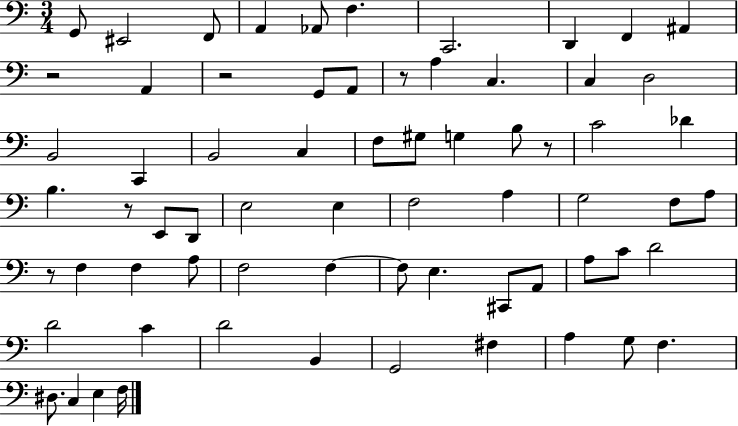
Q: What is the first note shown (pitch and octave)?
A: G2